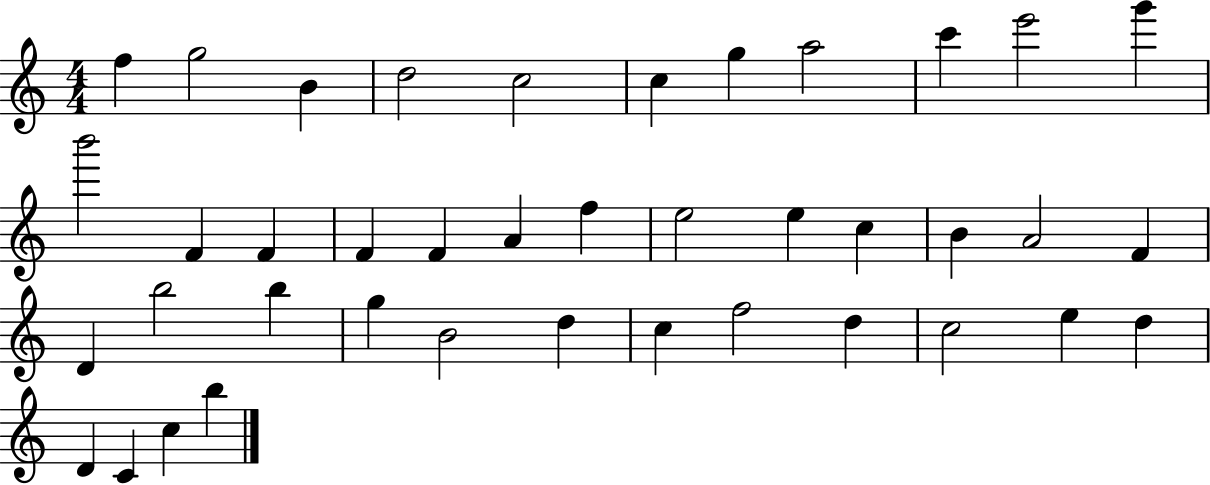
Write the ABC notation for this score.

X:1
T:
M:4/4
L:1/8
K:C
f2 g4 B2 | d4 c4 | c2 g2 a4 | c'2 e'4 g'2 |
b'4 F2 F2 | F2 F2 A2 f2 | e4 e2 c2 | B2 A4 F2 |
D2 b4 b2 | g2 B4 d2 | c2 f4 d2 | c4 e2 d2 |
D2 C2 c2 b2 |]